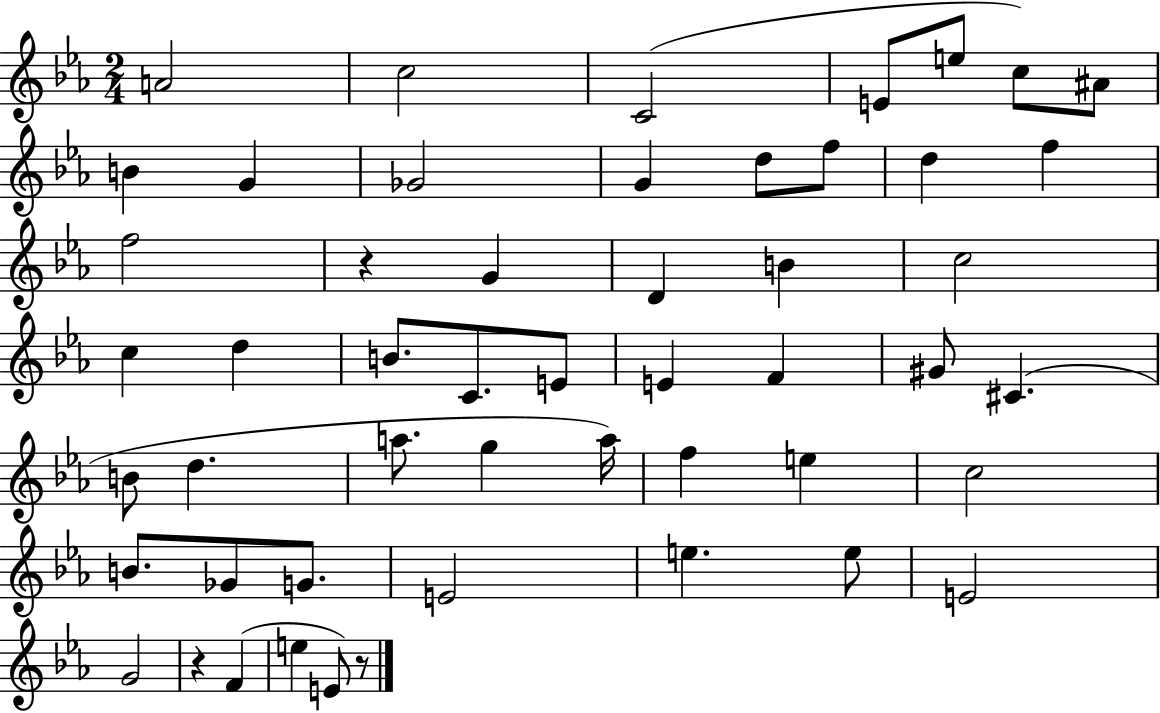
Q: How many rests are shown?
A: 3